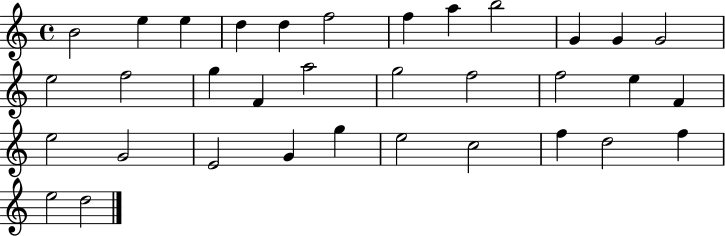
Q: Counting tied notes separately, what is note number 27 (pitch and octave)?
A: G5